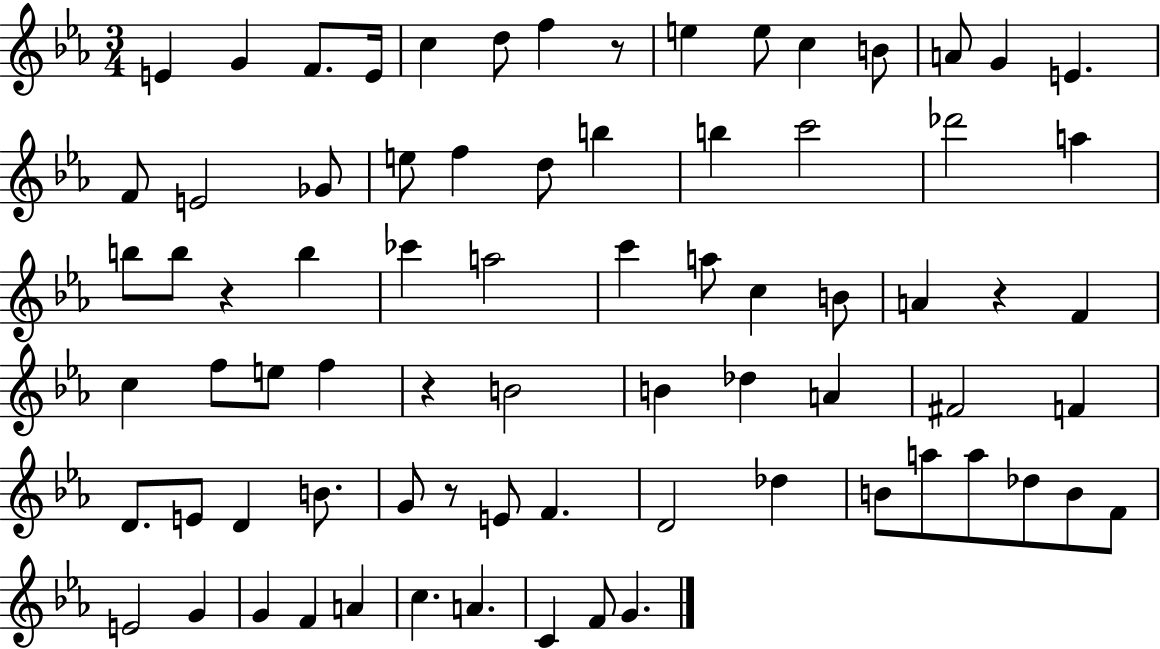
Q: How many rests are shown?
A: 5